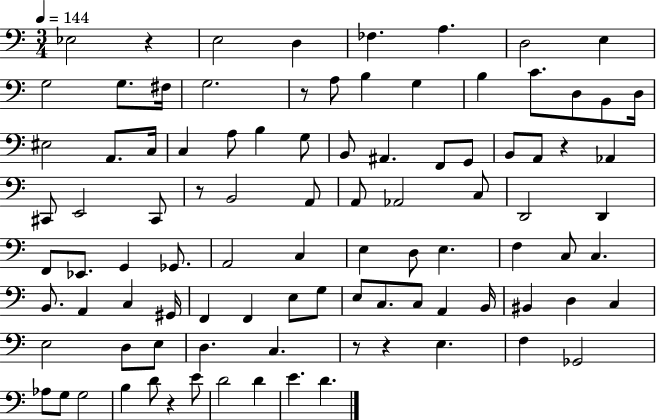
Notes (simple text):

Eb3/h R/q E3/h D3/q Fb3/q. A3/q. D3/h E3/q G3/h G3/e. F#3/s G3/h. R/e A3/e B3/q G3/q B3/q C4/e. D3/e B2/e D3/s E#3/h A2/e. C3/s C3/q A3/e B3/q G3/e B2/e A#2/q. F2/e G2/e B2/e A2/e R/q Ab2/q C#2/e E2/h C#2/e R/e B2/h A2/e A2/e Ab2/h C3/e D2/h D2/q F2/e Eb2/e. G2/q Gb2/e. A2/h C3/q E3/q D3/e E3/q. F3/q C3/e C3/q. B2/e. A2/q C3/q G#2/s F2/q F2/q E3/e G3/e E3/e C3/e. C3/e A2/q B2/s B#2/q D3/q C3/q E3/h D3/e E3/e D3/q. C3/q. R/e R/q E3/q. F3/q Gb2/h Ab3/e G3/e G3/h B3/q D4/e R/q E4/e D4/h D4/q E4/q. D4/q.